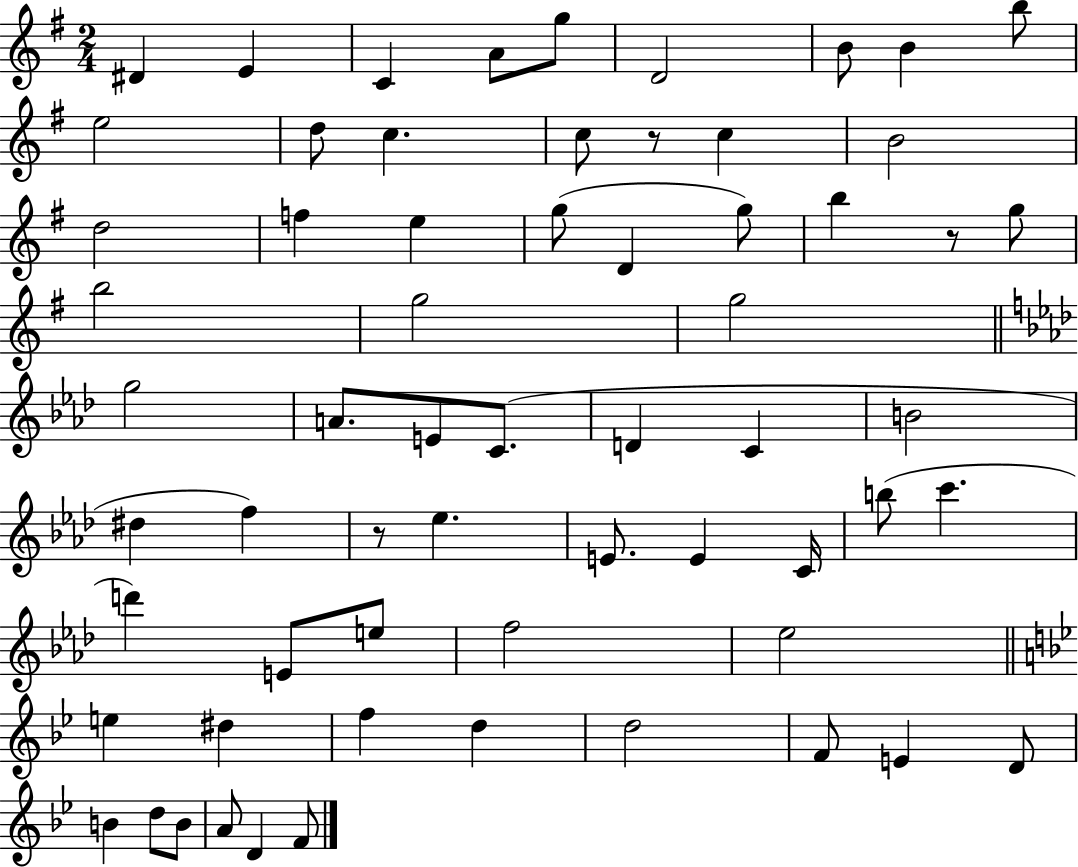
{
  \clef treble
  \numericTimeSignature
  \time 2/4
  \key g \major
  dis'4 e'4 | c'4 a'8 g''8 | d'2 | b'8 b'4 b''8 | \break e''2 | d''8 c''4. | c''8 r8 c''4 | b'2 | \break d''2 | f''4 e''4 | g''8( d'4 g''8) | b''4 r8 g''8 | \break b''2 | g''2 | g''2 | \bar "||" \break \key f \minor g''2 | a'8. e'8 c'8.( | d'4 c'4 | b'2 | \break dis''4 f''4) | r8 ees''4. | e'8. e'4 c'16 | b''8( c'''4. | \break d'''4) e'8 e''8 | f''2 | ees''2 | \bar "||" \break \key g \minor e''4 dis''4 | f''4 d''4 | d''2 | f'8 e'4 d'8 | \break b'4 d''8 b'8 | a'8 d'4 f'8 | \bar "|."
}